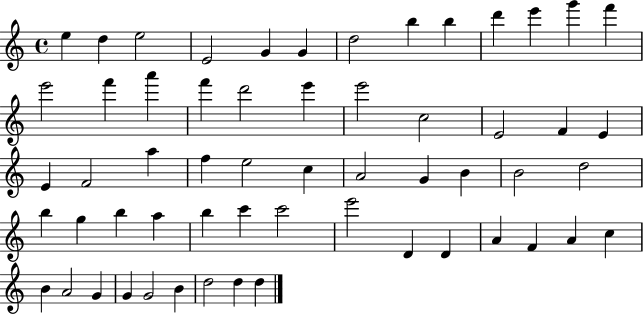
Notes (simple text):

E5/q D5/q E5/h E4/h G4/q G4/q D5/h B5/q B5/q D6/q E6/q G6/q F6/q E6/h F6/q A6/q F6/q D6/h E6/q E6/h C5/h E4/h F4/q E4/q E4/q F4/h A5/q F5/q E5/h C5/q A4/h G4/q B4/q B4/h D5/h B5/q G5/q B5/q A5/q B5/q C6/q C6/h E6/h D4/q D4/q A4/q F4/q A4/q C5/q B4/q A4/h G4/q G4/q G4/h B4/q D5/h D5/q D5/q